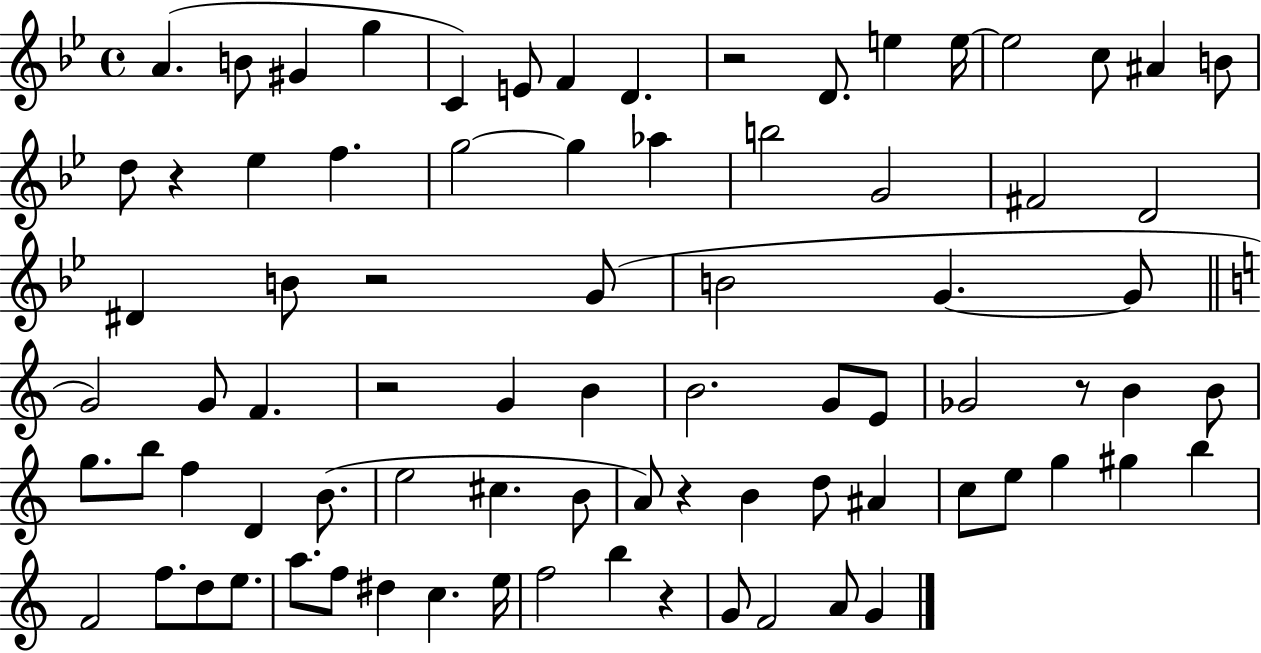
{
  \clef treble
  \time 4/4
  \defaultTimeSignature
  \key bes \major
  a'4.( b'8 gis'4 g''4 | c'4) e'8 f'4 d'4. | r2 d'8. e''4 e''16~ | e''2 c''8 ais'4 b'8 | \break d''8 r4 ees''4 f''4. | g''2~ g''4 aes''4 | b''2 g'2 | fis'2 d'2 | \break dis'4 b'8 r2 g'8( | b'2 g'4.~ g'8 | \bar "||" \break \key c \major g'2) g'8 f'4. | r2 g'4 b'4 | b'2. g'8 e'8 | ges'2 r8 b'4 b'8 | \break g''8. b''8 f''4 d'4 b'8.( | e''2 cis''4. b'8 | a'8) r4 b'4 d''8 ais'4 | c''8 e''8 g''4 gis''4 b''4 | \break f'2 f''8. d''8 e''8. | a''8. f''8 dis''4 c''4. e''16 | f''2 b''4 r4 | g'8 f'2 a'8 g'4 | \break \bar "|."
}